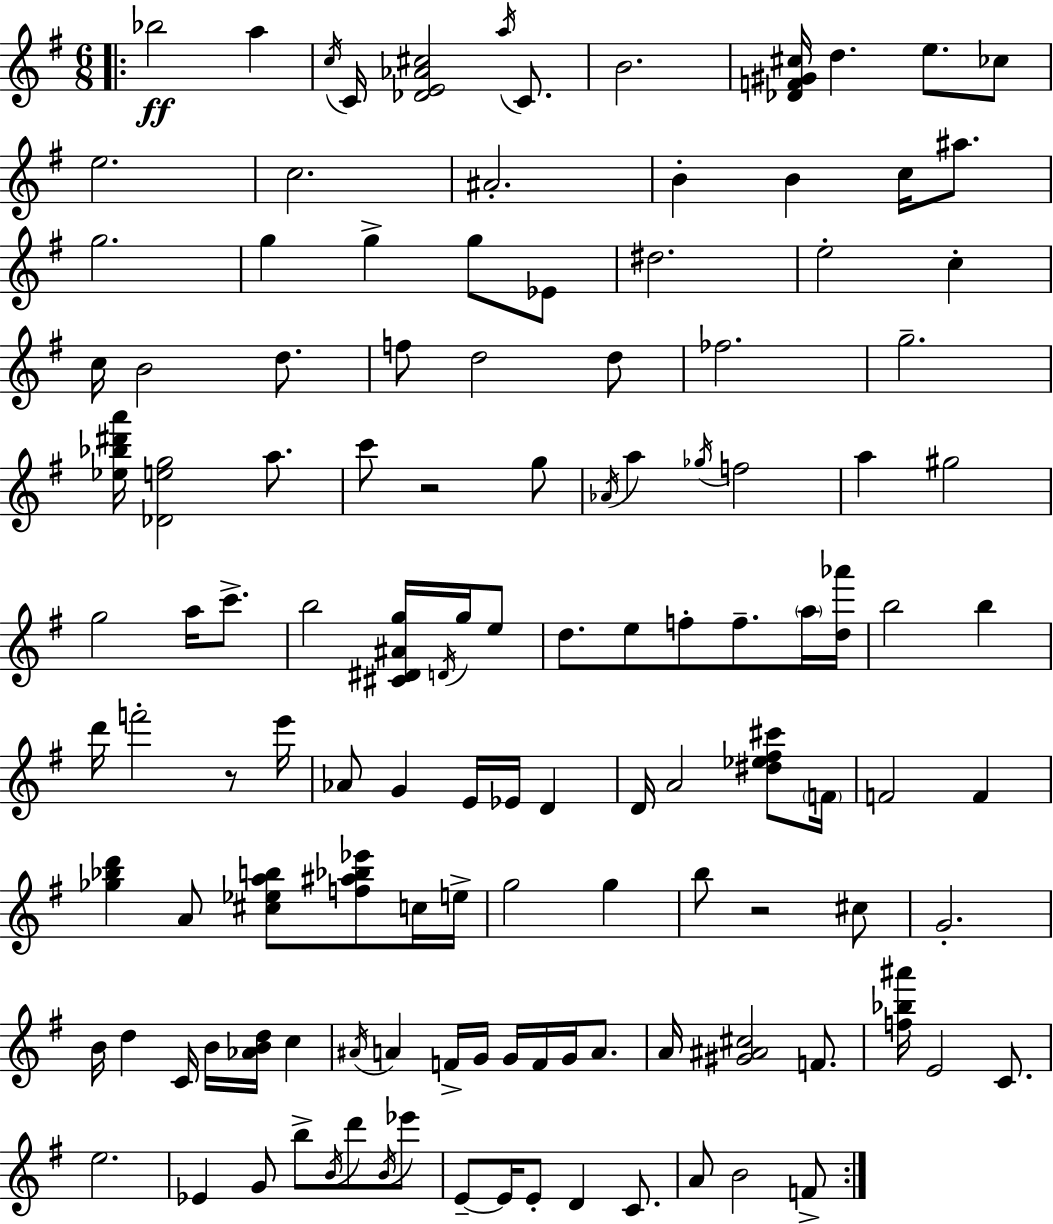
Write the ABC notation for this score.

X:1
T:
M:6/8
L:1/8
K:Em
|: !ff!_b4 a2 | {/c/2} C/2 [_DE_A^c]4 {/=a/2} =C3/2 | B6 | [_D=F^G^c]/2 =d3 e3/2 _c |
e6 | c6 | .^A6 | .B2 B2 c/2 ^a3/2 |
g6 | g2 !accent!g2 g _E | ^d6 | .e4 .c2 |
c/2 B4 d3/2 | =f d4 d | _f6 | !tenuto!g6 |
[_e_b^d'a']/2 [_D=eg]4 a3/2 | c' z4 g | {/_A/2} =a2 {/_g/2} =f4 | a2 ^g4 |
g4 a/2 !accent!c'3/2 | b4 [^C^D^Ag]/2 {/=D/2} g/2 e | d3/2 e .=f !tenuto!=f3/2 a/2 [d_a']/2 | b4 b2 |
d'/2 .=f'4 z e'/2 | _A G2 E/2 _E/2 D2 | D/2 A4 [^d_ef^c'] =F/2 | =F4 =F2 |
[_g_bd']2 A [^c_ea=b] [=f^a_b_e'] =c/2 !accent!=e/2 | g4 g2 | b z4 ^c | .G6 |
B/2 d2 C/2 B/2 [_ABd]/2 c2 | {/^A/2} =A2 !accent!=F/2 G/2 G/2 =F/2 G/2 =A3/2 | A/2 [^G^A^c]4 =F3/2 | [=f_b^a']/2 E4 C3/2 |
e6 | _E2 G !accent!b {/B/2} d' {/B/2} _e' | !tenuto!E- E/2 .E D2 C3/2 | A B4 !accent!=F :|